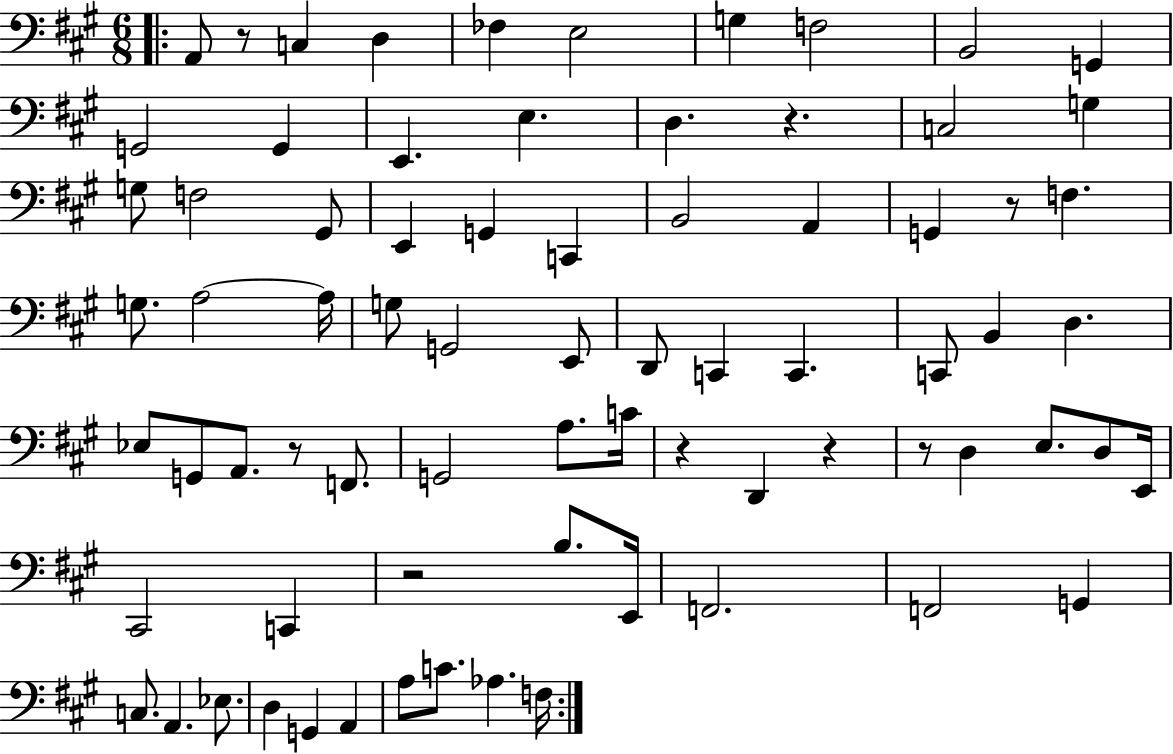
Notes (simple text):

A2/e R/e C3/q D3/q Fb3/q E3/h G3/q F3/h B2/h G2/q G2/h G2/q E2/q. E3/q. D3/q. R/q. C3/h G3/q G3/e F3/h G#2/e E2/q G2/q C2/q B2/h A2/q G2/q R/e F3/q. G3/e. A3/h A3/s G3/e G2/h E2/e D2/e C2/q C2/q. C2/e B2/q D3/q. Eb3/e G2/e A2/e. R/e F2/e. G2/h A3/e. C4/s R/q D2/q R/q R/e D3/q E3/e. D3/e E2/s C#2/h C2/q R/h B3/e. E2/s F2/h. F2/h G2/q C3/e. A2/q. Eb3/e. D3/q G2/q A2/q A3/e C4/e. Ab3/q. F3/s